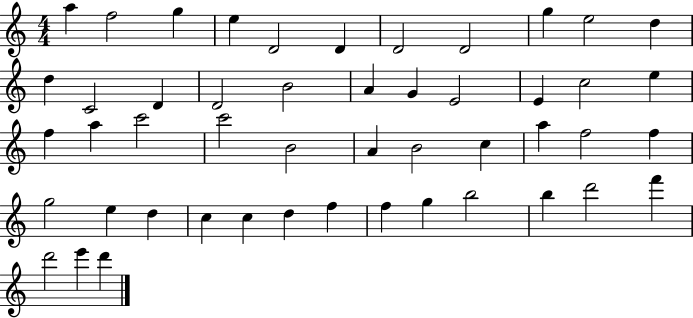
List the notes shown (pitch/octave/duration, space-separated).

A5/q F5/h G5/q E5/q D4/h D4/q D4/h D4/h G5/q E5/h D5/q D5/q C4/h D4/q D4/h B4/h A4/q G4/q E4/h E4/q C5/h E5/q F5/q A5/q C6/h C6/h B4/h A4/q B4/h C5/q A5/q F5/h F5/q G5/h E5/q D5/q C5/q C5/q D5/q F5/q F5/q G5/q B5/h B5/q D6/h F6/q D6/h E6/q D6/q